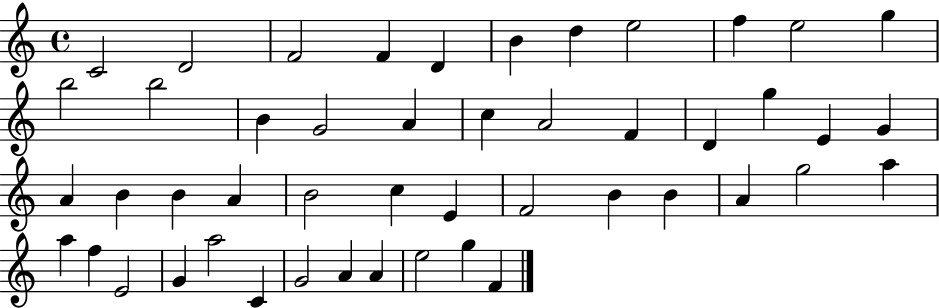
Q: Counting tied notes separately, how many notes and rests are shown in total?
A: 48